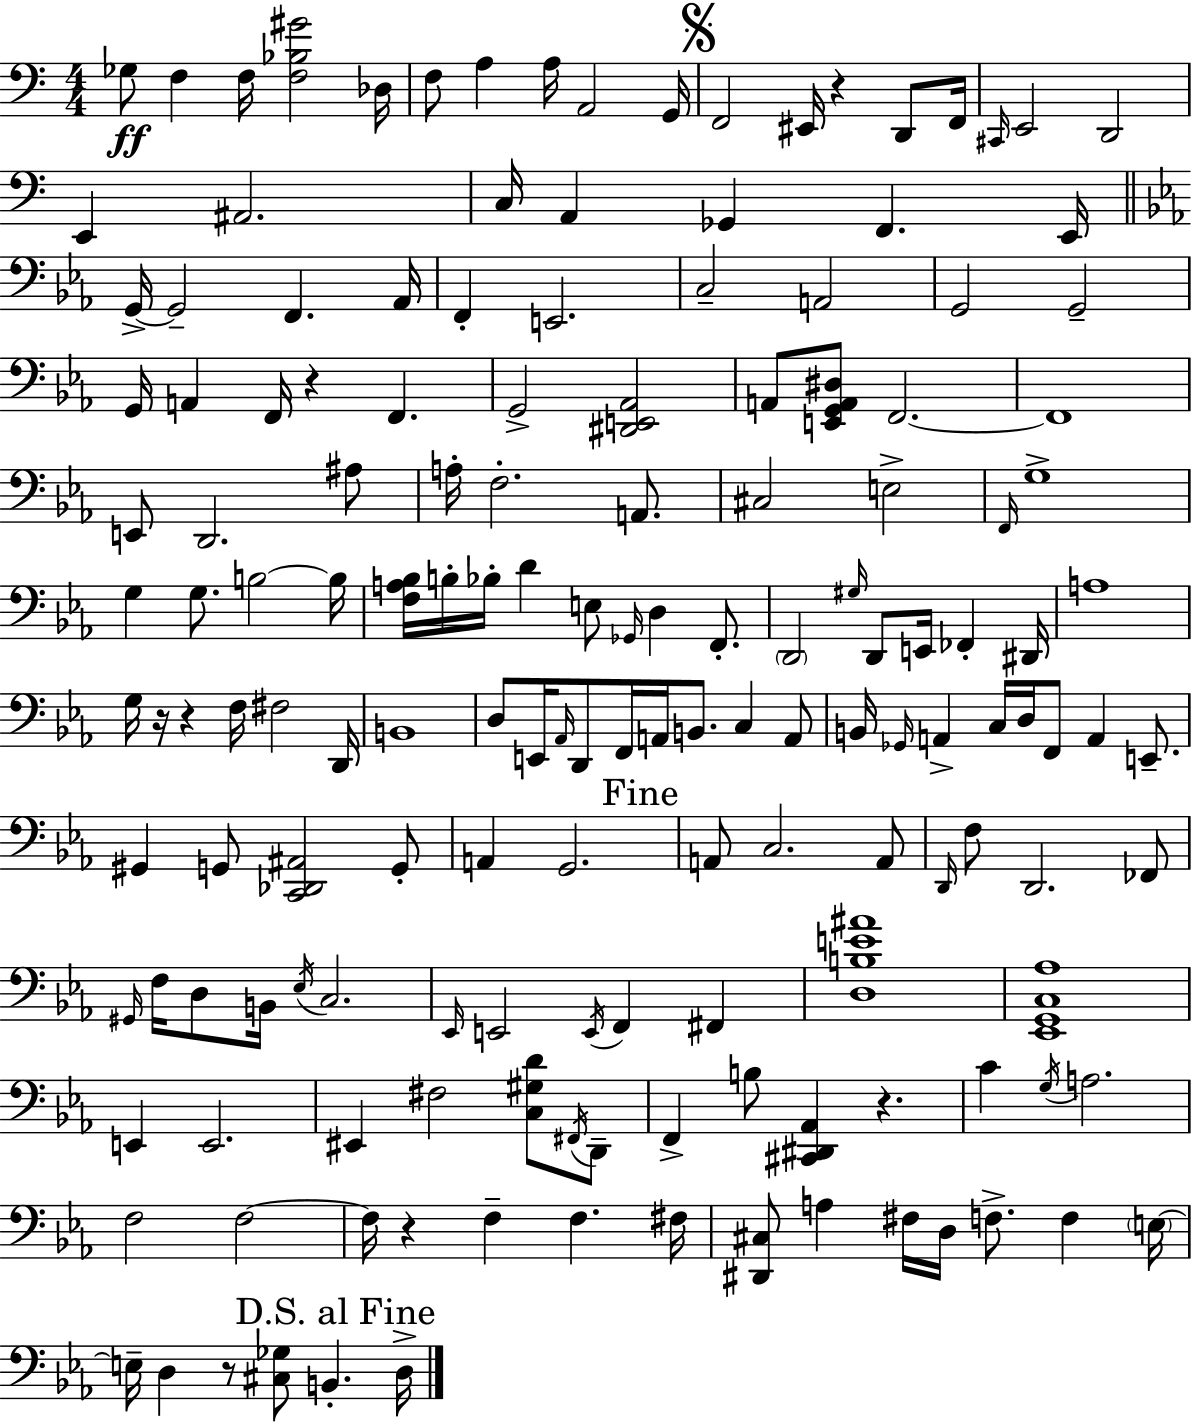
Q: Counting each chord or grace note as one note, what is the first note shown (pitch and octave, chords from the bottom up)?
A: Gb3